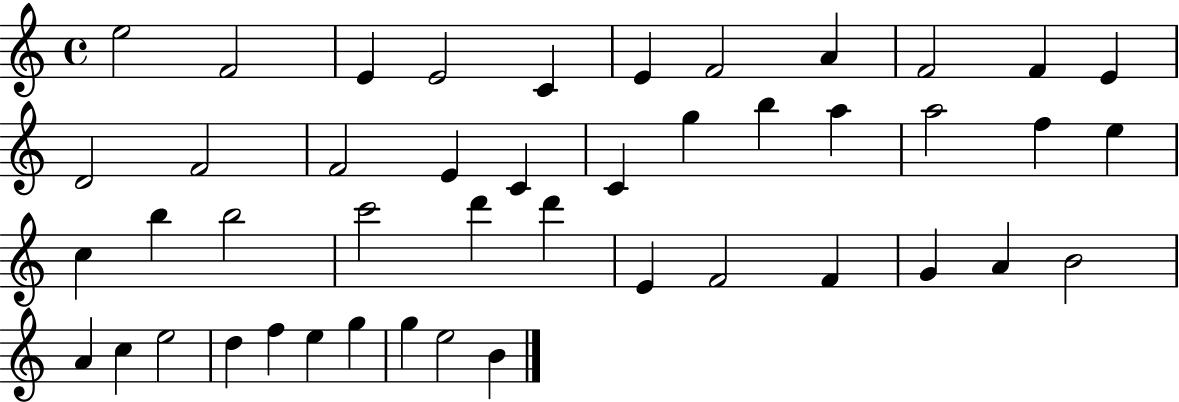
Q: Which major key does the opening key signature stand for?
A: C major